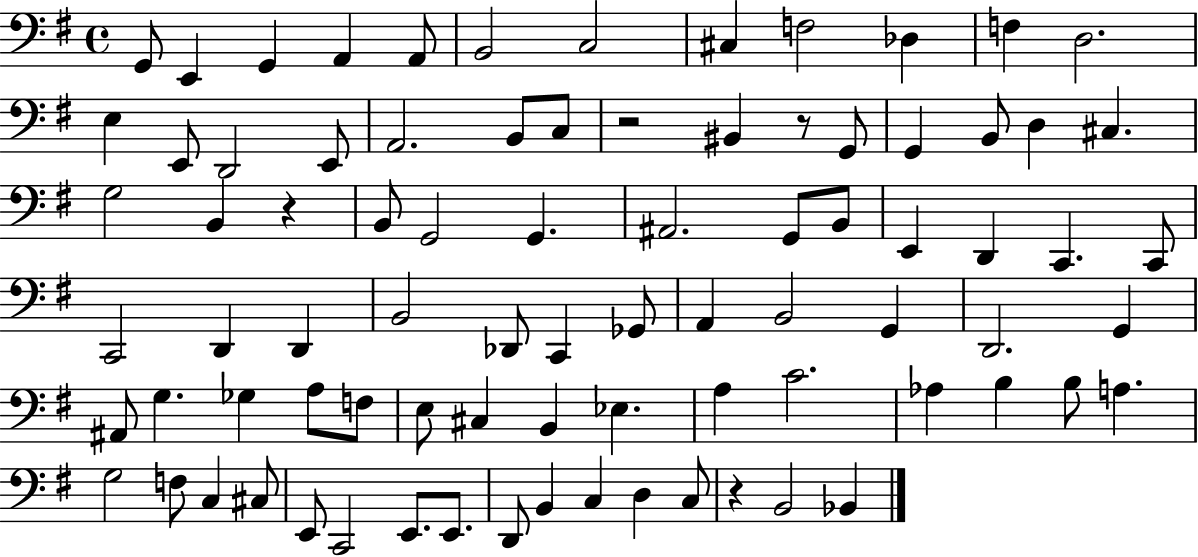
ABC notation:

X:1
T:
M:C
L:1/8
K:G clef=bass
G,, E,,2 G,,2 A,,2 A,, | B,,4 C,4 | ^C,2 =F,4 _D,2 | =F,2 D,6 |
E,2 E,, D,,4 E,, | A,,6 B,, C, | z4 ^B,,2 z G,, | G,,2 B,, D,2 ^C,3 |
G,4 B,,2 z2 | B,, G,,4 G,,3 | ^A,,6 G,, B,, | E,,2 D,,2 C,,3 C,, |
C,,4 D,,2 D,,2 | B,,4 _D,, C,,2 _G,, | A,,2 B,,4 G,,2 | D,,6 G,,2 |
^A,, G,3 _G,2 =A, =F, | E, ^C,2 B,,2 _E,3 | A,2 C6 | _A,2 B,2 B, =A,3 |
G,4 =F, C,2 ^C, | E,, C,,4 E,,3/2 E,,3/2 | D,, B,,2 C,2 D,2 C, | z2 B,,4 _B,,2 |]